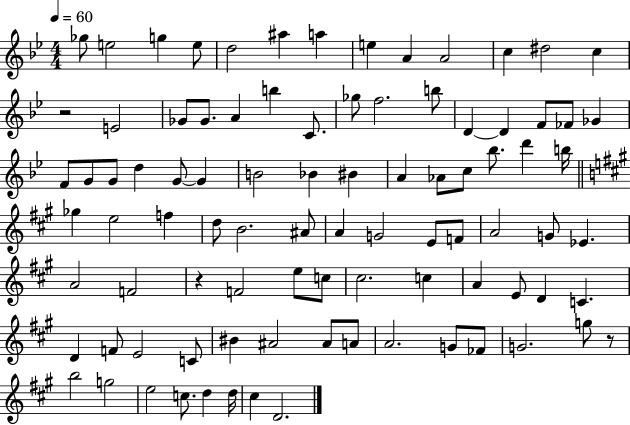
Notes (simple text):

Gb5/e E5/h G5/q E5/e D5/h A#5/q A5/q E5/q A4/q A4/h C5/q D#5/h C5/q R/h E4/h Gb4/e Gb4/e. A4/q B5/q C4/e. Gb5/e F5/h. B5/e D4/q D4/q F4/e Fb4/e Gb4/q F4/e G4/e G4/e D5/q G4/e G4/q B4/h Bb4/q B#4/q A4/q Ab4/e C5/e Bb5/e. D6/q B5/s Gb5/q E5/h F5/q D5/e B4/h. A#4/e A4/q G4/h E4/e F4/e A4/h G4/e Eb4/q. A4/h F4/h R/q F4/h E5/e C5/e C#5/h. C5/q A4/q E4/e D4/q C4/q. D4/q F4/e E4/h C4/e B#4/q A#4/h A#4/e A4/e A4/h. G4/e Fb4/e G4/h. G5/e R/e B5/h G5/h E5/h C5/e. D5/q D5/s C#5/q D4/h.